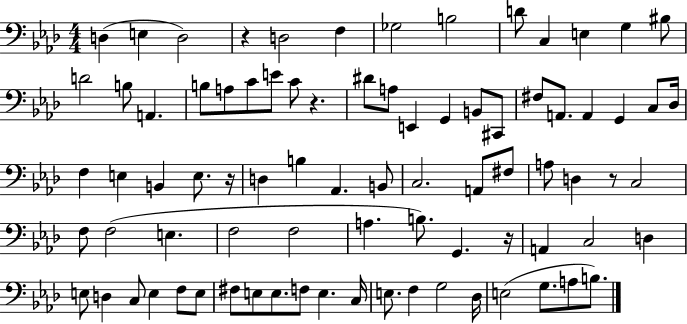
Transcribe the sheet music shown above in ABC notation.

X:1
T:
M:4/4
L:1/8
K:Ab clef=bass
(=D,2 =E,2 =D,4) | z2 =D,4 F,2 | _G,4 =B,4 | =D C,2 =E,2 G,2 ^B, |
=D4 =B, =A,,3 | =B, =A, C =E C z3 | ^D =A, =E,,2 G,,2 =B,, ^C,, | ^F, =A,,3/2 =A,,2 G,,2 C, D,/2 |
F,2 =E,2 =B,,2 =E,3/2 z/2 | =D,2 =B,2 A,,3 =B,, | C,6 =A,, ^F, | =A, =D,2 z C,4 |
F, (F,4 =E,3 | F,4 F,4 | =A,3 =B,3/2) G,,3 z/2 | =A,,2 C,4 =D,2 |
=E, =D,2 C, =E,2 F, =E, | ^F, =E, =E,3/2 =F, =E,3 C,/2 | =E,3/2 F,2 G,4 D,/2 | (=E,4 G,3/2 =A, =B,3/2) |]